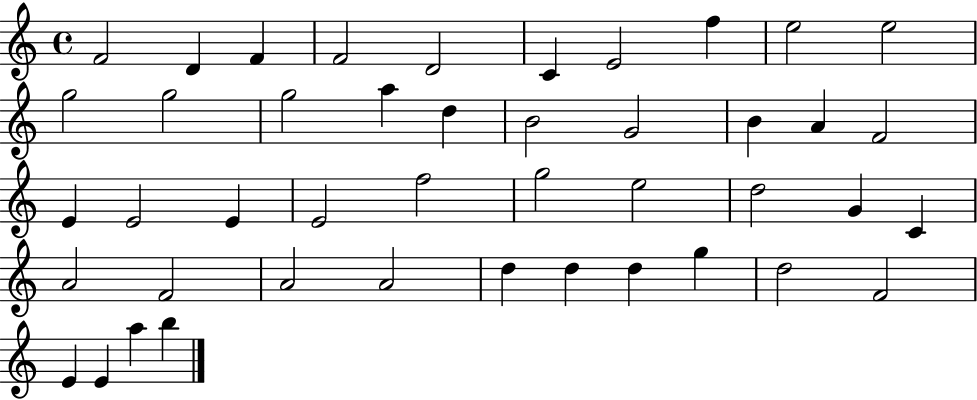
{
  \clef treble
  \time 4/4
  \defaultTimeSignature
  \key c \major
  f'2 d'4 f'4 | f'2 d'2 | c'4 e'2 f''4 | e''2 e''2 | \break g''2 g''2 | g''2 a''4 d''4 | b'2 g'2 | b'4 a'4 f'2 | \break e'4 e'2 e'4 | e'2 f''2 | g''2 e''2 | d''2 g'4 c'4 | \break a'2 f'2 | a'2 a'2 | d''4 d''4 d''4 g''4 | d''2 f'2 | \break e'4 e'4 a''4 b''4 | \bar "|."
}